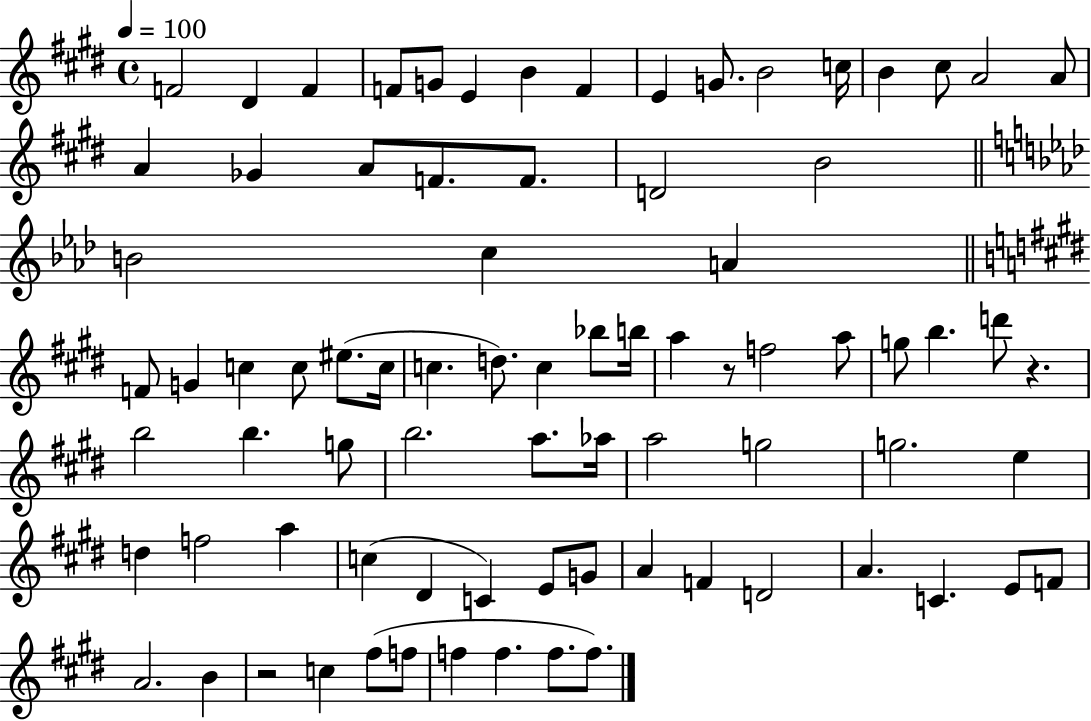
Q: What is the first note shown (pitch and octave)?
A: F4